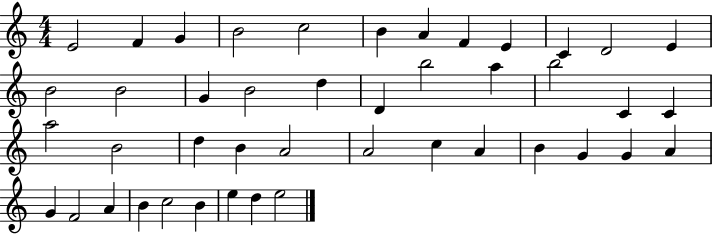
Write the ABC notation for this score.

X:1
T:
M:4/4
L:1/8
K:C
E4 F2 G2 | B4 c4 | B2 A2 F2 E2 | C2 D4 E2 |
B4 B4 | G2 B4 d2 | D2 b4 a2 | b4 C2 C2 |
a4 B4 | d2 B2 A4 | A4 c2 A2 | B2 G2 G2 A2 |
G2 F4 A2 | B2 c4 B2 | e2 d2 e4 |]